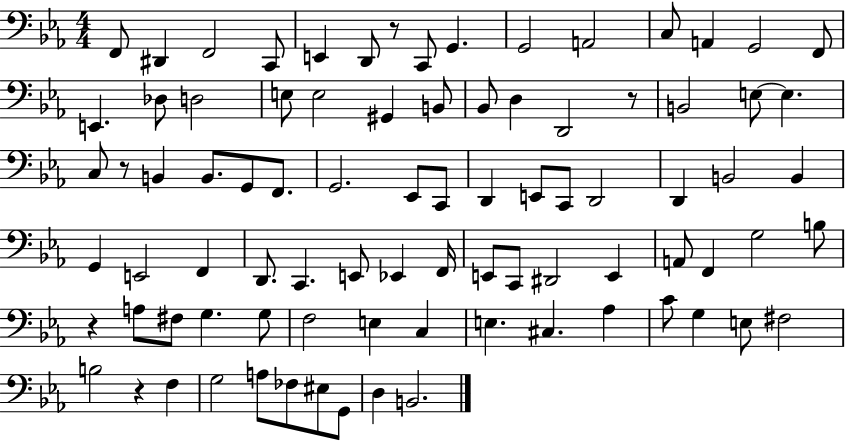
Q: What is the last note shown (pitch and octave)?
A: B2